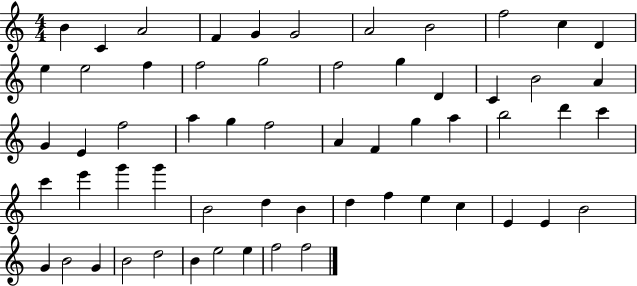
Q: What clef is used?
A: treble